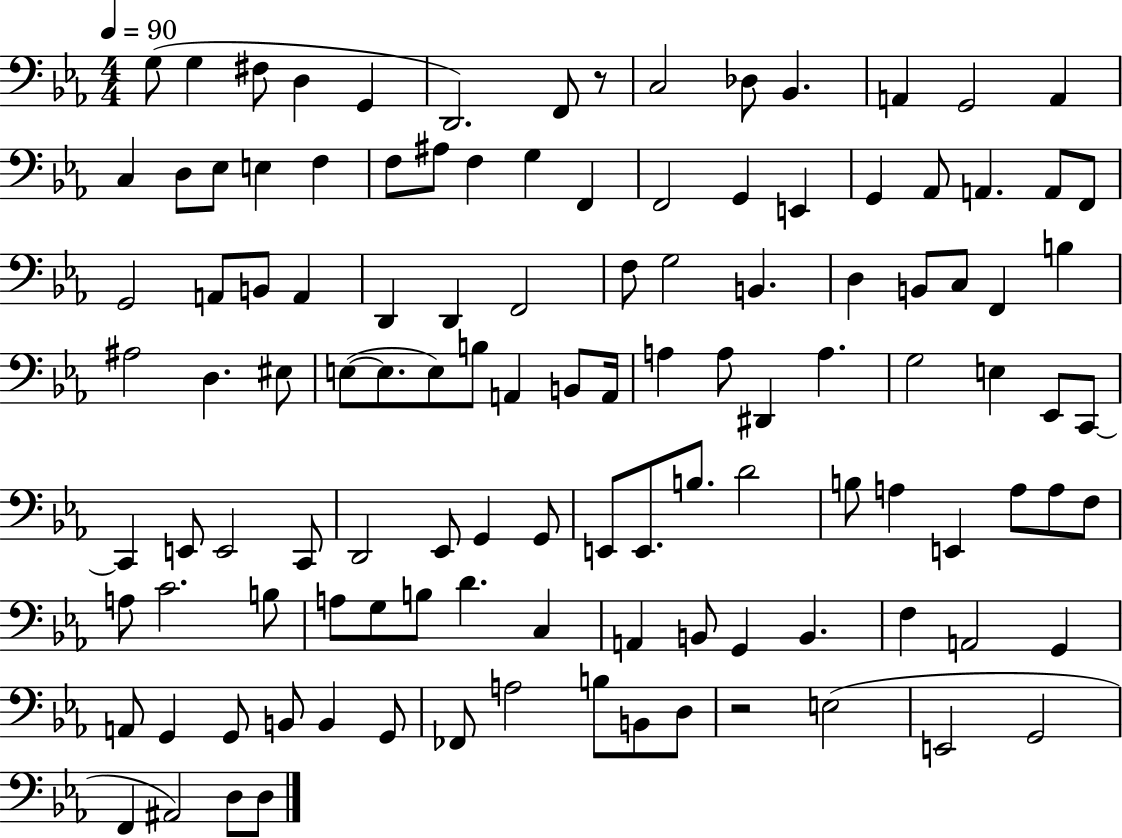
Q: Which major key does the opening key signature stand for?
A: Eb major